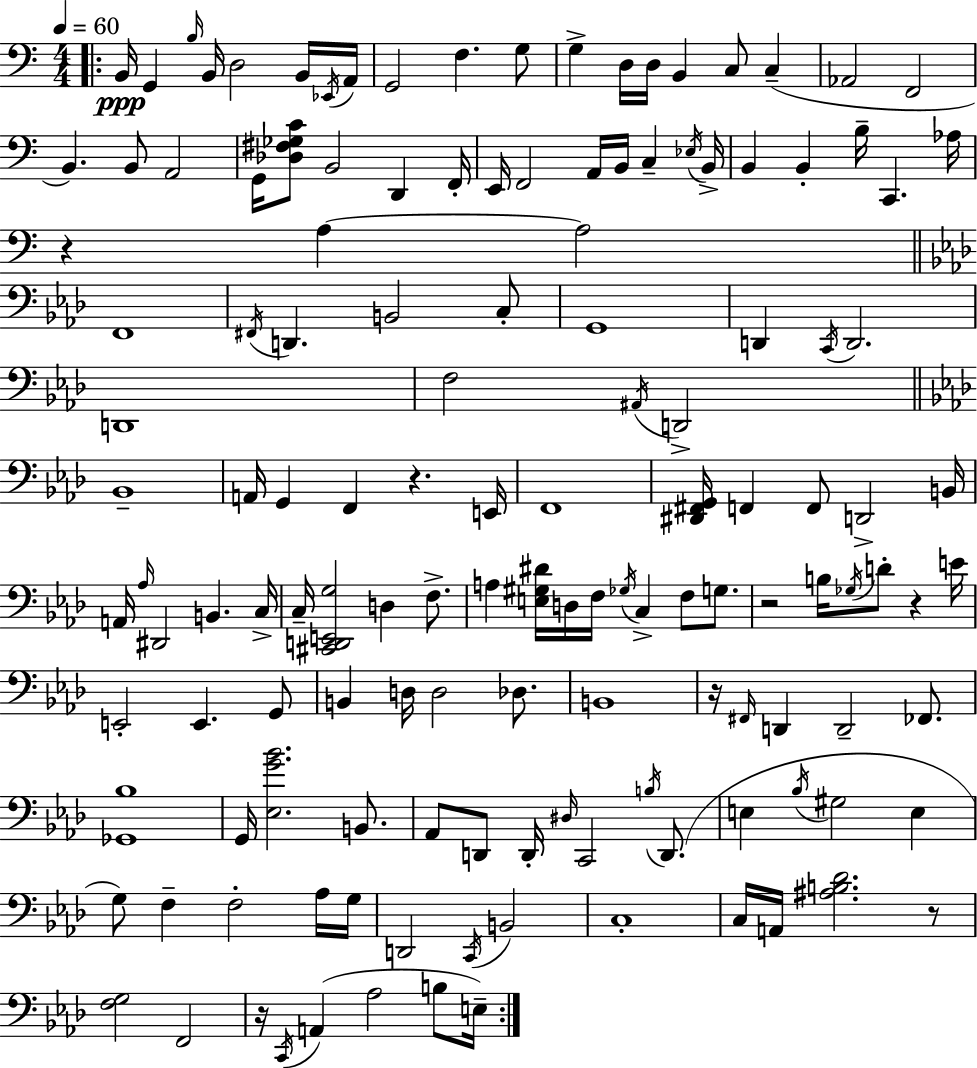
B2/s G2/q {B3/s} B2/s D3/h B2/s {Eb2/s} A2/s G2/h F3/q. G3/e G3/q D3/s D3/s B2/q C3/e C3/q Ab2/h F2/h B2/q. B2/e A2/h G2/s [Db3,F#3,Gb3,C4]/e B2/h D2/q F2/s E2/s F2/h A2/s B2/s C3/q {Eb3/s} B2/s B2/q B2/q B3/s C2/q. Ab3/s R/q A3/q A3/h F2/w {F#2/s} D2/q. B2/h C3/e G2/w D2/q {C2/s} D2/h. D2/w F3/h {A#2/s} D2/h Bb2/w A2/s G2/q F2/q R/q. E2/s F2/w [D#2,F#2,G2]/s F2/q F2/e D2/h B2/s A2/s {Ab3/s} D#2/h B2/q. C3/s C3/s [C#2,D2,E2,G3]/h D3/q F3/e. A3/q [E3,G#3,D#4]/s D3/s F3/s {Gb3/s} C3/q F3/e G3/e. R/h B3/s {Gb3/s} D4/e R/q E4/s E2/h E2/q. G2/e B2/q D3/s D3/h Db3/e. B2/w R/s {F#2/s} D2/q D2/h Fb2/e. [Gb2,Bb3]/w G2/s [Eb3,G4,Bb4]/h. B2/e. Ab2/e D2/e D2/s {D#3/s} C2/h {B3/s} D2/e. E3/q {Bb3/s} G#3/h E3/q G3/e F3/q F3/h Ab3/s G3/s D2/h {C2/s} B2/h C3/w C3/s A2/s [A#3,B3,Db4]/h. R/e [F3,G3]/h F2/h R/s {C2/s} A2/q Ab3/h B3/e E3/s